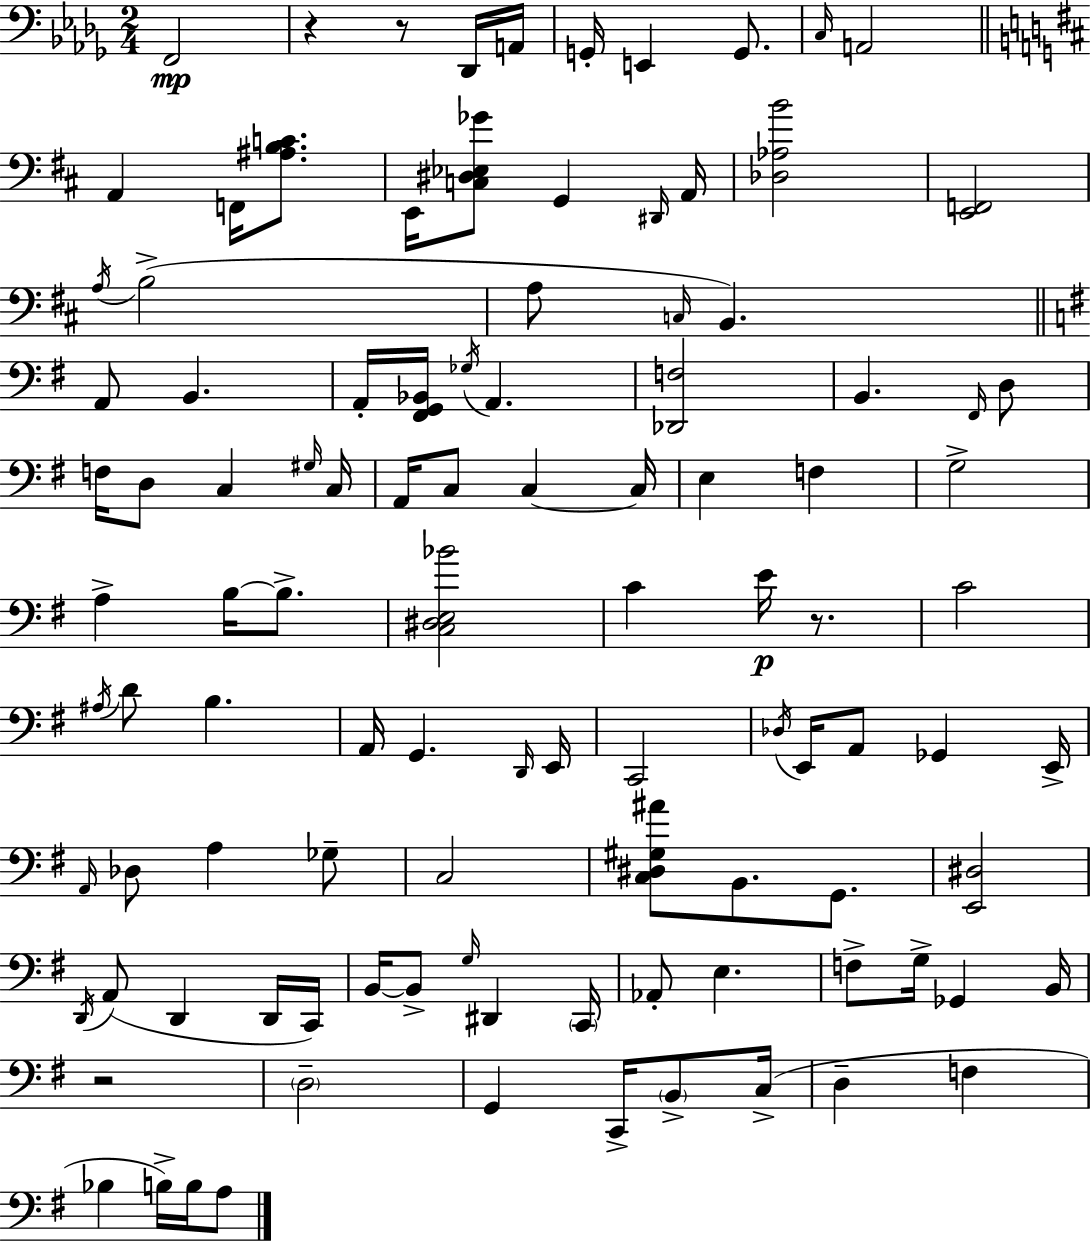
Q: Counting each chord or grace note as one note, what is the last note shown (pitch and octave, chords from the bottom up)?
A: A3